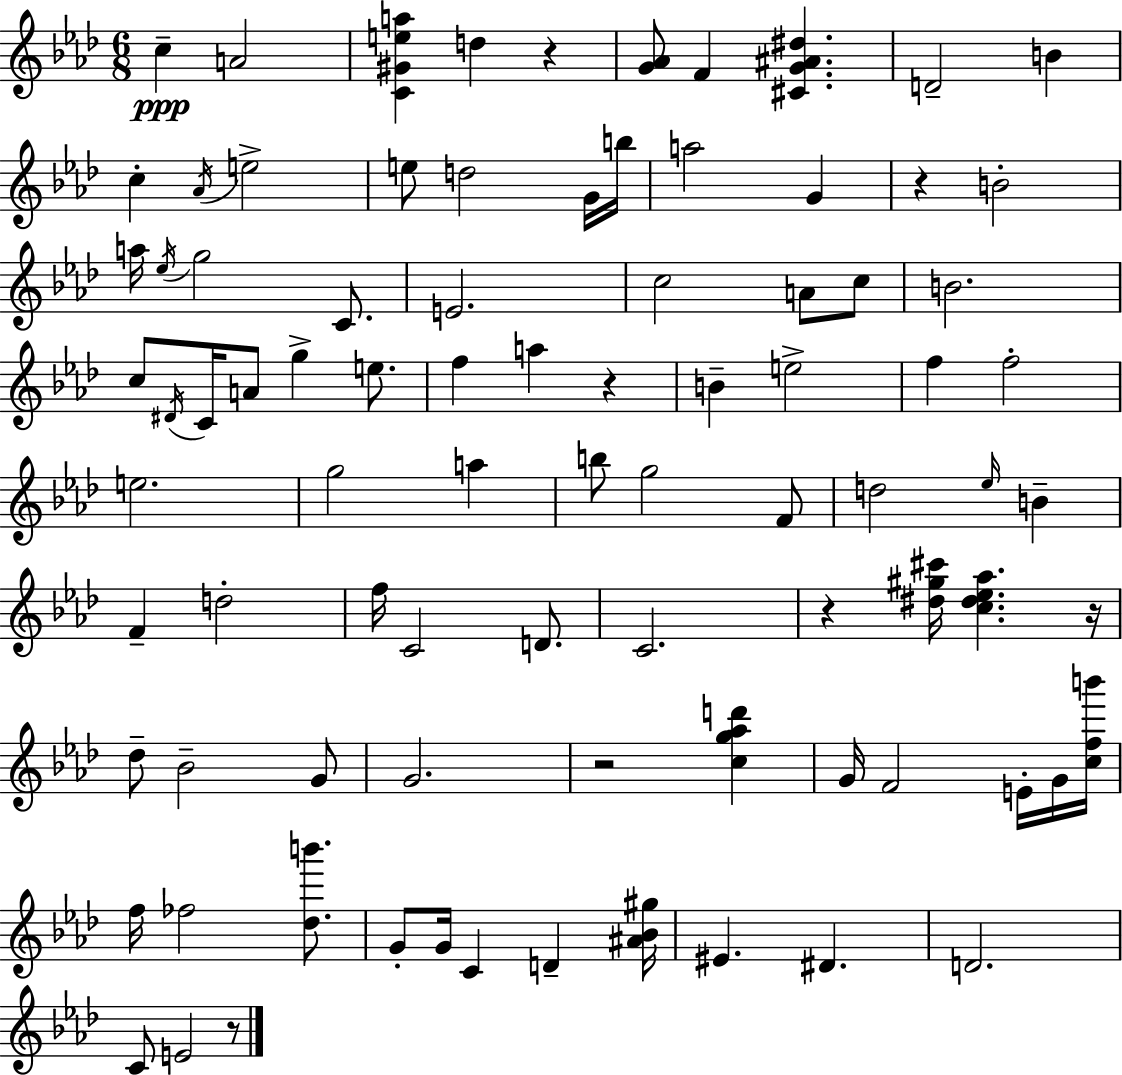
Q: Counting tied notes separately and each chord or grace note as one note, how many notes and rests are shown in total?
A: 87